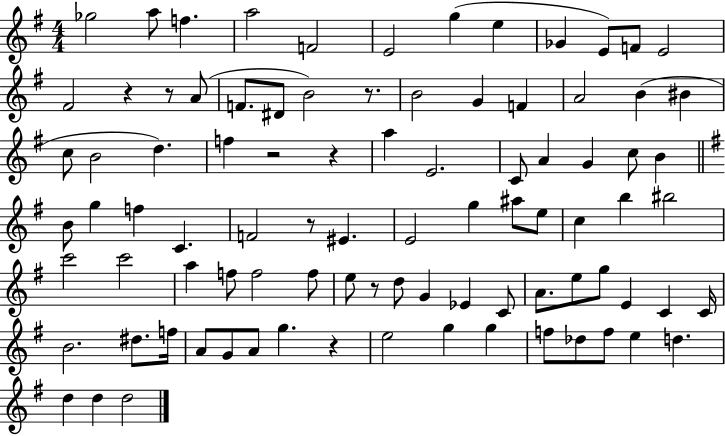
{
  \clef treble
  \numericTimeSignature
  \time 4/4
  \key g \major
  ges''2 a''8 f''4. | a''2 f'2 | e'2 g''4( e''4 | ges'4 e'8) f'8 e'2 | \break fis'2 r4 r8 a'8( | f'8. dis'8 b'2) r8. | b'2 g'4 f'4 | a'2 b'4( bis'4 | \break c''8 b'2 d''4.) | f''4 r2 r4 | a''4 e'2. | c'8 a'4 g'4 c''8 b'4 | \break \bar "||" \break \key g \major b'8 g''4 f''4 c'4. | f'2 r8 eis'4. | e'2 g''4 ais''8 e''8 | c''4 b''4 bis''2 | \break c'''2 c'''2 | a''4 f''8 f''2 f''8 | e''8 r8 d''8 g'4 ees'4 c'8 | a'8. e''8 g''8 e'4 c'4 c'16 | \break b'2. dis''8. f''16 | a'8 g'8 a'8 g''4. r4 | e''2 g''4 g''4 | f''8 des''8 f''8 e''4 d''4. | \break d''4 d''4 d''2 | \bar "|."
}